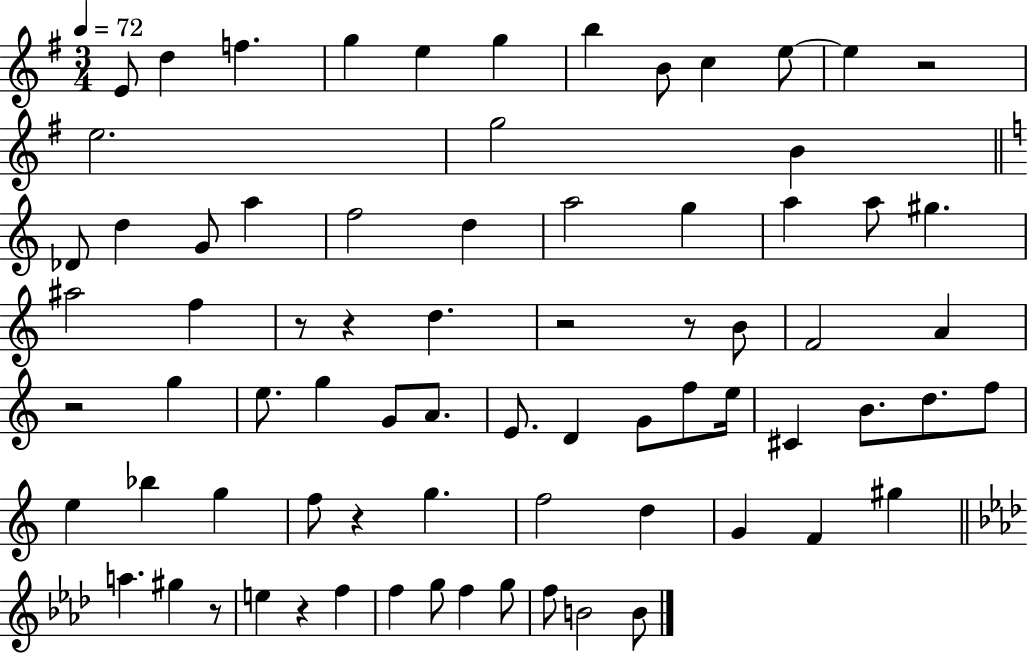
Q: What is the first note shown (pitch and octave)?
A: E4